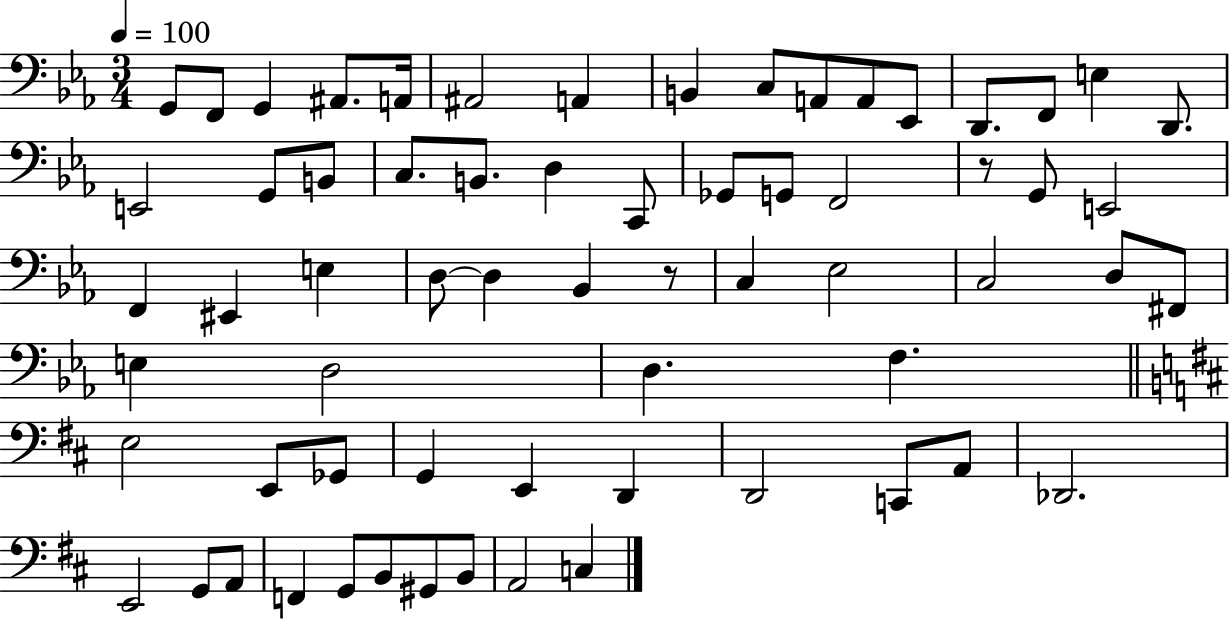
{
  \clef bass
  \numericTimeSignature
  \time 3/4
  \key ees \major
  \tempo 4 = 100
  g,8 f,8 g,4 ais,8. a,16 | ais,2 a,4 | b,4 c8 a,8 a,8 ees,8 | d,8. f,8 e4 d,8. | \break e,2 g,8 b,8 | c8. b,8. d4 c,8 | ges,8 g,8 f,2 | r8 g,8 e,2 | \break f,4 eis,4 e4 | d8~ d4 bes,4 r8 | c4 ees2 | c2 d8 fis,8 | \break e4 d2 | d4. f4. | \bar "||" \break \key b \minor e2 e,8 ges,8 | g,4 e,4 d,4 | d,2 c,8 a,8 | des,2. | \break e,2 g,8 a,8 | f,4 g,8 b,8 gis,8 b,8 | a,2 c4 | \bar "|."
}